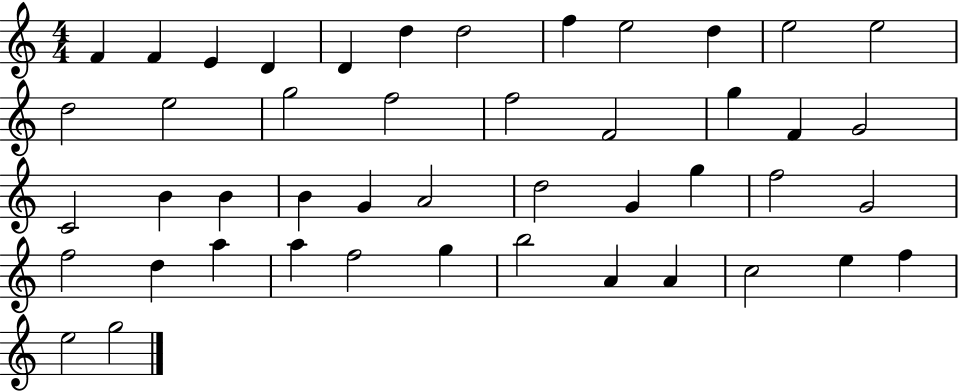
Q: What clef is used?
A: treble